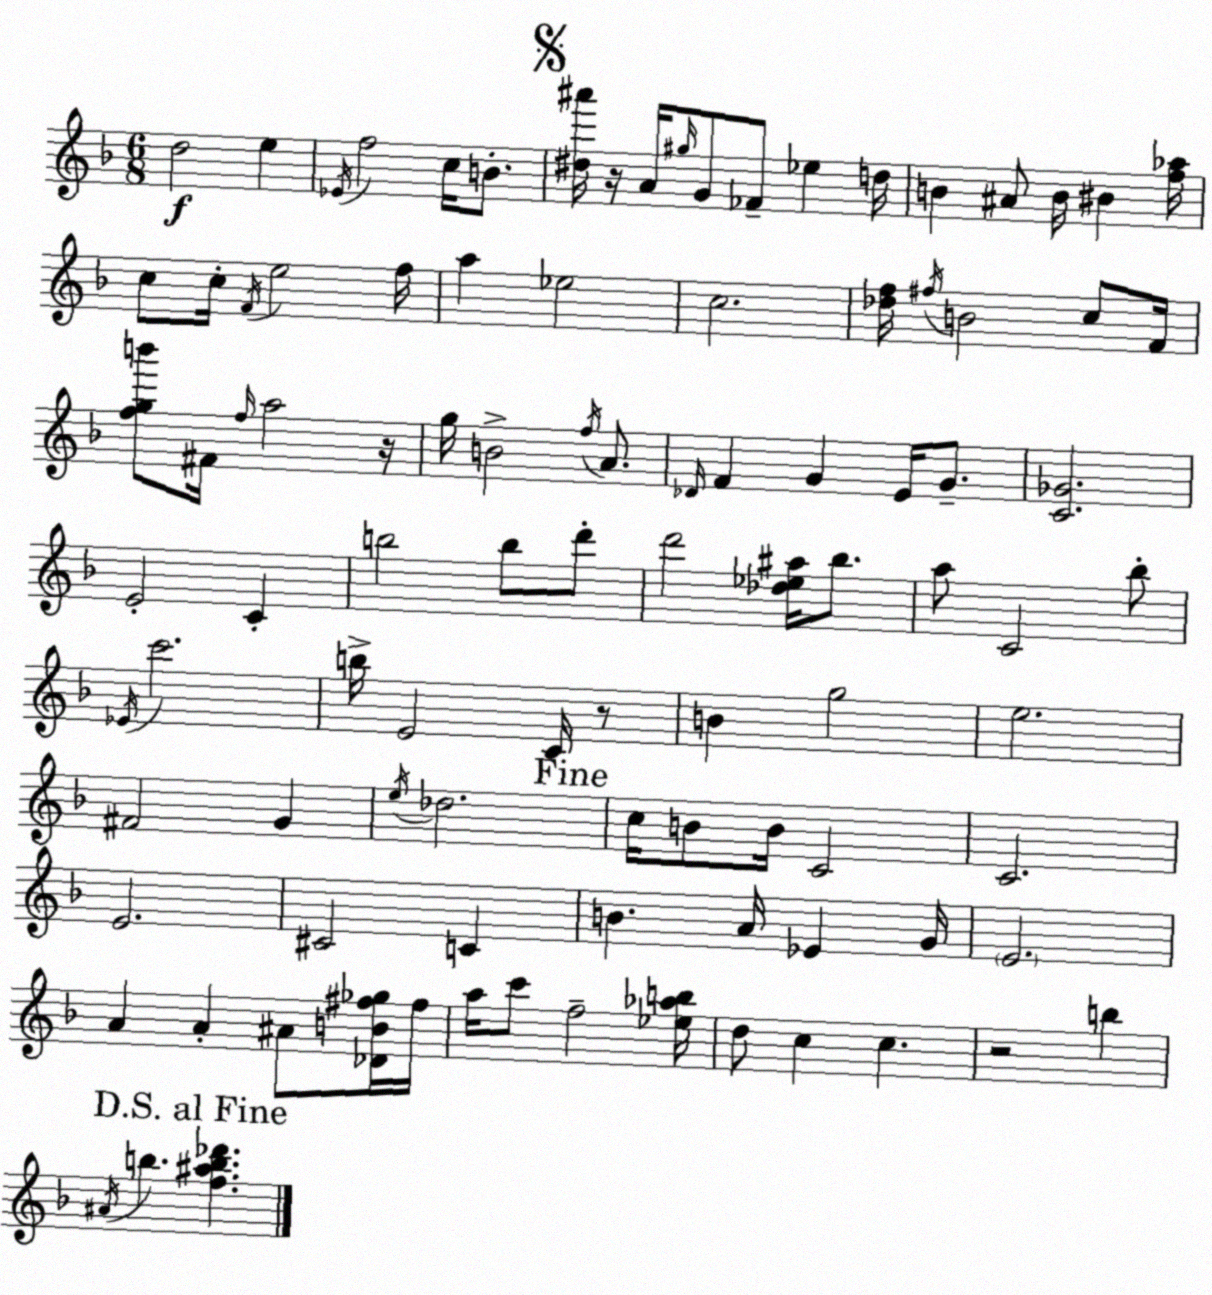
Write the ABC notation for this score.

X:1
T:
M:6/8
L:1/8
K:F
!f!d4 e2 | {/_E/2} f4 c/2 .=B3/2 !segno!| [^d^a']/2 z/2 =A/2 {^g/2} =G !tenuto!_F _e2 =d/2 | =B2 ^A =B/2 ^B2 [f_a]/2 |
c .c/2 {/F/2} e4 f/2 | a2 _e4 | c6 | [_df]/2 {/^f/2} =B4 c =F/2 |
[fg=b'] ^F/2 {=f/2} a4 z/2 | g/2 !accent!=B4 {/f/2} A3/2 | {_D/2} F2 G2 E/2 !tenuto!G3/2 | [C_G]6 |
.E4 .C2 | =b4 =b .d' | d'4 [_d_e^a]/2 b3/2 | a C4 .b |
{/_E/2} c'6 | !accent!=b/2 E4 C/2 z | =B2 g4 | e6 |
^F4 G2 | {/e/2} _d6 "^Fine"| c/2 =B =B/2 C4 | C6 |
E6 | ^C4 =C2 | =B3 A/2 _E2 G/2 | E6 |
A2 .A2 ^A [_D=B^f_g]/2 ^f/2 | a/2 c' !tenuto!f4 [_e_a=b]/2 | d c2 c3 | z4 =b2 |
{/^A/2} =b3 [f^a=b_d']3 "^D.S. al Fine"|]